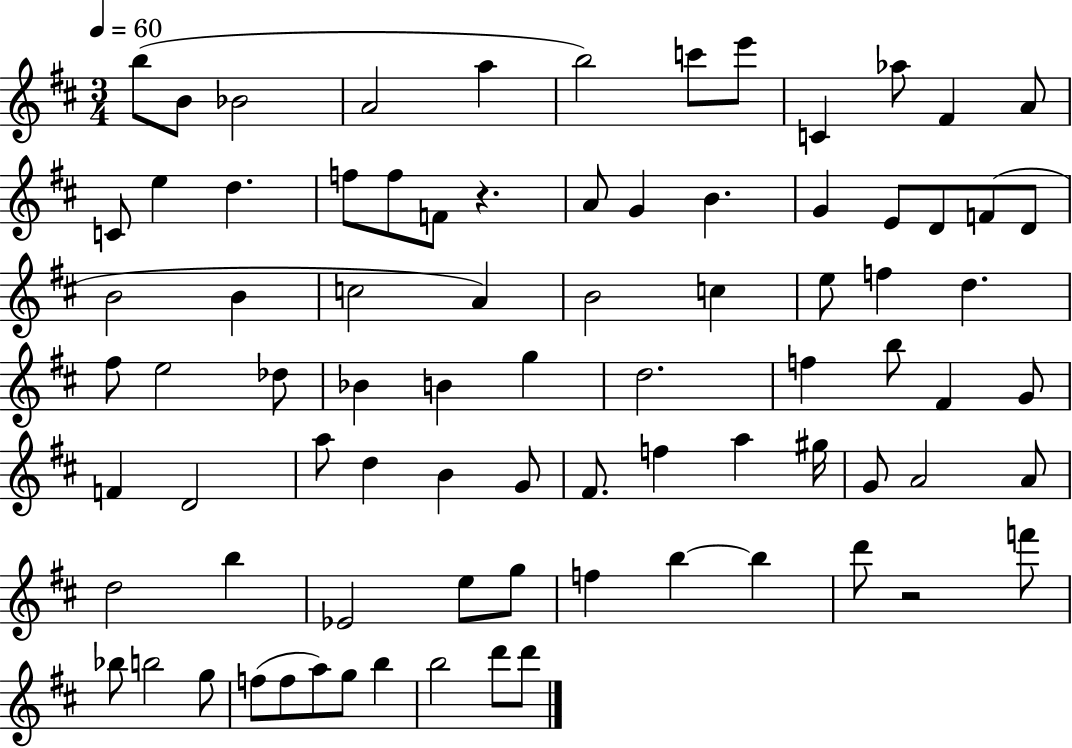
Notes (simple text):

B5/e B4/e Bb4/h A4/h A5/q B5/h C6/e E6/e C4/q Ab5/e F#4/q A4/e C4/e E5/q D5/q. F5/e F5/e F4/e R/q. A4/e G4/q B4/q. G4/q E4/e D4/e F4/e D4/e B4/h B4/q C5/h A4/q B4/h C5/q E5/e F5/q D5/q. F#5/e E5/h Db5/e Bb4/q B4/q G5/q D5/h. F5/q B5/e F#4/q G4/e F4/q D4/h A5/e D5/q B4/q G4/e F#4/e. F5/q A5/q G#5/s G4/e A4/h A4/e D5/h B5/q Eb4/h E5/e G5/e F5/q B5/q B5/q D6/e R/h F6/e Bb5/e B5/h G5/e F5/e F5/e A5/e G5/e B5/q B5/h D6/e D6/e